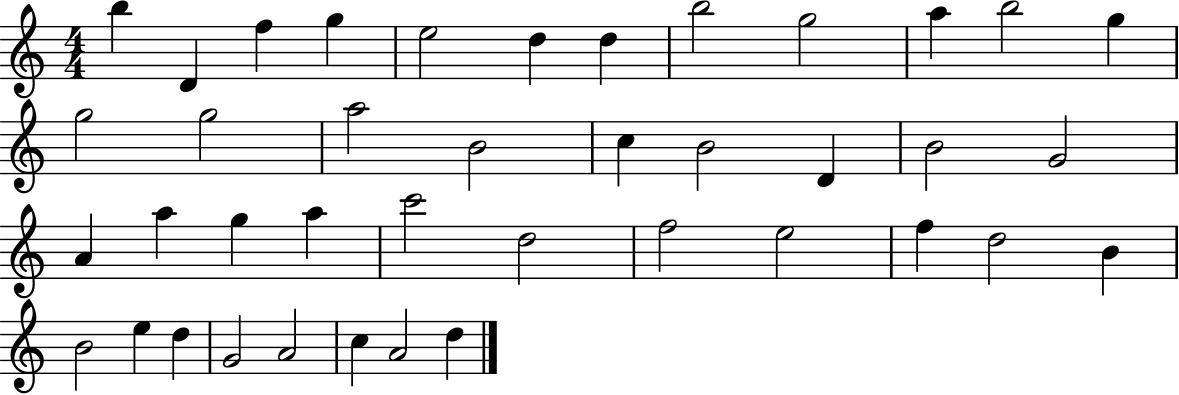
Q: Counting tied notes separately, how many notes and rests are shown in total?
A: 40